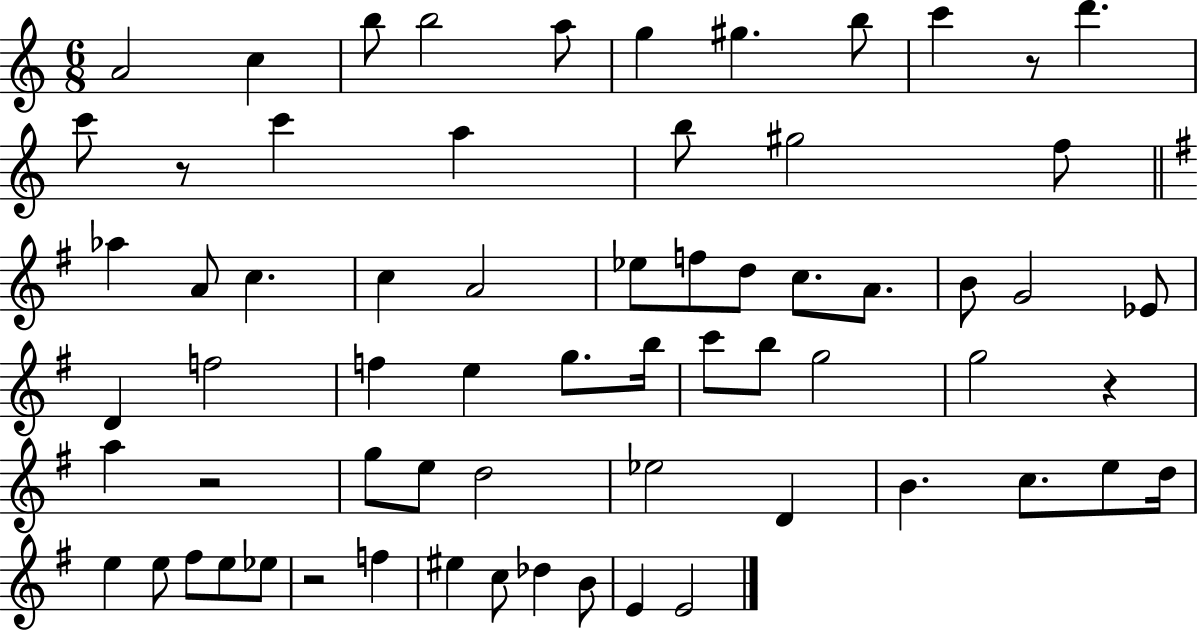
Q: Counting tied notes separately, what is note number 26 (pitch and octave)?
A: A4